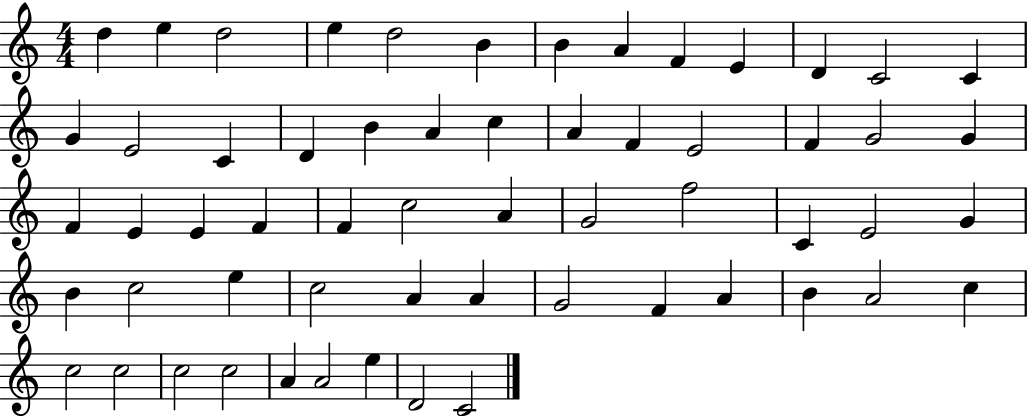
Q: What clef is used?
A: treble